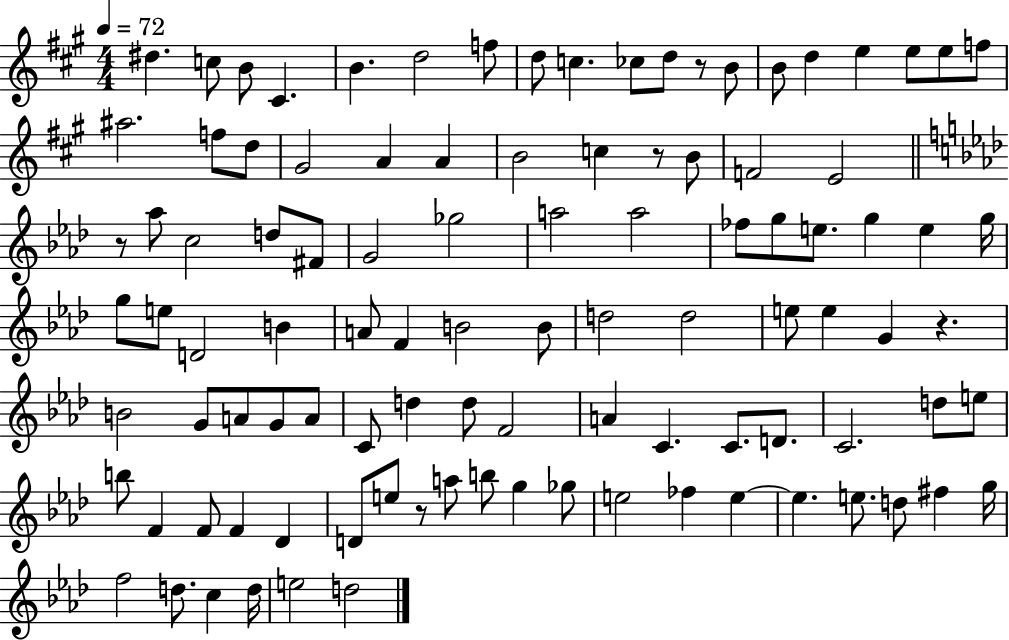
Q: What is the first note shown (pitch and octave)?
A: D#5